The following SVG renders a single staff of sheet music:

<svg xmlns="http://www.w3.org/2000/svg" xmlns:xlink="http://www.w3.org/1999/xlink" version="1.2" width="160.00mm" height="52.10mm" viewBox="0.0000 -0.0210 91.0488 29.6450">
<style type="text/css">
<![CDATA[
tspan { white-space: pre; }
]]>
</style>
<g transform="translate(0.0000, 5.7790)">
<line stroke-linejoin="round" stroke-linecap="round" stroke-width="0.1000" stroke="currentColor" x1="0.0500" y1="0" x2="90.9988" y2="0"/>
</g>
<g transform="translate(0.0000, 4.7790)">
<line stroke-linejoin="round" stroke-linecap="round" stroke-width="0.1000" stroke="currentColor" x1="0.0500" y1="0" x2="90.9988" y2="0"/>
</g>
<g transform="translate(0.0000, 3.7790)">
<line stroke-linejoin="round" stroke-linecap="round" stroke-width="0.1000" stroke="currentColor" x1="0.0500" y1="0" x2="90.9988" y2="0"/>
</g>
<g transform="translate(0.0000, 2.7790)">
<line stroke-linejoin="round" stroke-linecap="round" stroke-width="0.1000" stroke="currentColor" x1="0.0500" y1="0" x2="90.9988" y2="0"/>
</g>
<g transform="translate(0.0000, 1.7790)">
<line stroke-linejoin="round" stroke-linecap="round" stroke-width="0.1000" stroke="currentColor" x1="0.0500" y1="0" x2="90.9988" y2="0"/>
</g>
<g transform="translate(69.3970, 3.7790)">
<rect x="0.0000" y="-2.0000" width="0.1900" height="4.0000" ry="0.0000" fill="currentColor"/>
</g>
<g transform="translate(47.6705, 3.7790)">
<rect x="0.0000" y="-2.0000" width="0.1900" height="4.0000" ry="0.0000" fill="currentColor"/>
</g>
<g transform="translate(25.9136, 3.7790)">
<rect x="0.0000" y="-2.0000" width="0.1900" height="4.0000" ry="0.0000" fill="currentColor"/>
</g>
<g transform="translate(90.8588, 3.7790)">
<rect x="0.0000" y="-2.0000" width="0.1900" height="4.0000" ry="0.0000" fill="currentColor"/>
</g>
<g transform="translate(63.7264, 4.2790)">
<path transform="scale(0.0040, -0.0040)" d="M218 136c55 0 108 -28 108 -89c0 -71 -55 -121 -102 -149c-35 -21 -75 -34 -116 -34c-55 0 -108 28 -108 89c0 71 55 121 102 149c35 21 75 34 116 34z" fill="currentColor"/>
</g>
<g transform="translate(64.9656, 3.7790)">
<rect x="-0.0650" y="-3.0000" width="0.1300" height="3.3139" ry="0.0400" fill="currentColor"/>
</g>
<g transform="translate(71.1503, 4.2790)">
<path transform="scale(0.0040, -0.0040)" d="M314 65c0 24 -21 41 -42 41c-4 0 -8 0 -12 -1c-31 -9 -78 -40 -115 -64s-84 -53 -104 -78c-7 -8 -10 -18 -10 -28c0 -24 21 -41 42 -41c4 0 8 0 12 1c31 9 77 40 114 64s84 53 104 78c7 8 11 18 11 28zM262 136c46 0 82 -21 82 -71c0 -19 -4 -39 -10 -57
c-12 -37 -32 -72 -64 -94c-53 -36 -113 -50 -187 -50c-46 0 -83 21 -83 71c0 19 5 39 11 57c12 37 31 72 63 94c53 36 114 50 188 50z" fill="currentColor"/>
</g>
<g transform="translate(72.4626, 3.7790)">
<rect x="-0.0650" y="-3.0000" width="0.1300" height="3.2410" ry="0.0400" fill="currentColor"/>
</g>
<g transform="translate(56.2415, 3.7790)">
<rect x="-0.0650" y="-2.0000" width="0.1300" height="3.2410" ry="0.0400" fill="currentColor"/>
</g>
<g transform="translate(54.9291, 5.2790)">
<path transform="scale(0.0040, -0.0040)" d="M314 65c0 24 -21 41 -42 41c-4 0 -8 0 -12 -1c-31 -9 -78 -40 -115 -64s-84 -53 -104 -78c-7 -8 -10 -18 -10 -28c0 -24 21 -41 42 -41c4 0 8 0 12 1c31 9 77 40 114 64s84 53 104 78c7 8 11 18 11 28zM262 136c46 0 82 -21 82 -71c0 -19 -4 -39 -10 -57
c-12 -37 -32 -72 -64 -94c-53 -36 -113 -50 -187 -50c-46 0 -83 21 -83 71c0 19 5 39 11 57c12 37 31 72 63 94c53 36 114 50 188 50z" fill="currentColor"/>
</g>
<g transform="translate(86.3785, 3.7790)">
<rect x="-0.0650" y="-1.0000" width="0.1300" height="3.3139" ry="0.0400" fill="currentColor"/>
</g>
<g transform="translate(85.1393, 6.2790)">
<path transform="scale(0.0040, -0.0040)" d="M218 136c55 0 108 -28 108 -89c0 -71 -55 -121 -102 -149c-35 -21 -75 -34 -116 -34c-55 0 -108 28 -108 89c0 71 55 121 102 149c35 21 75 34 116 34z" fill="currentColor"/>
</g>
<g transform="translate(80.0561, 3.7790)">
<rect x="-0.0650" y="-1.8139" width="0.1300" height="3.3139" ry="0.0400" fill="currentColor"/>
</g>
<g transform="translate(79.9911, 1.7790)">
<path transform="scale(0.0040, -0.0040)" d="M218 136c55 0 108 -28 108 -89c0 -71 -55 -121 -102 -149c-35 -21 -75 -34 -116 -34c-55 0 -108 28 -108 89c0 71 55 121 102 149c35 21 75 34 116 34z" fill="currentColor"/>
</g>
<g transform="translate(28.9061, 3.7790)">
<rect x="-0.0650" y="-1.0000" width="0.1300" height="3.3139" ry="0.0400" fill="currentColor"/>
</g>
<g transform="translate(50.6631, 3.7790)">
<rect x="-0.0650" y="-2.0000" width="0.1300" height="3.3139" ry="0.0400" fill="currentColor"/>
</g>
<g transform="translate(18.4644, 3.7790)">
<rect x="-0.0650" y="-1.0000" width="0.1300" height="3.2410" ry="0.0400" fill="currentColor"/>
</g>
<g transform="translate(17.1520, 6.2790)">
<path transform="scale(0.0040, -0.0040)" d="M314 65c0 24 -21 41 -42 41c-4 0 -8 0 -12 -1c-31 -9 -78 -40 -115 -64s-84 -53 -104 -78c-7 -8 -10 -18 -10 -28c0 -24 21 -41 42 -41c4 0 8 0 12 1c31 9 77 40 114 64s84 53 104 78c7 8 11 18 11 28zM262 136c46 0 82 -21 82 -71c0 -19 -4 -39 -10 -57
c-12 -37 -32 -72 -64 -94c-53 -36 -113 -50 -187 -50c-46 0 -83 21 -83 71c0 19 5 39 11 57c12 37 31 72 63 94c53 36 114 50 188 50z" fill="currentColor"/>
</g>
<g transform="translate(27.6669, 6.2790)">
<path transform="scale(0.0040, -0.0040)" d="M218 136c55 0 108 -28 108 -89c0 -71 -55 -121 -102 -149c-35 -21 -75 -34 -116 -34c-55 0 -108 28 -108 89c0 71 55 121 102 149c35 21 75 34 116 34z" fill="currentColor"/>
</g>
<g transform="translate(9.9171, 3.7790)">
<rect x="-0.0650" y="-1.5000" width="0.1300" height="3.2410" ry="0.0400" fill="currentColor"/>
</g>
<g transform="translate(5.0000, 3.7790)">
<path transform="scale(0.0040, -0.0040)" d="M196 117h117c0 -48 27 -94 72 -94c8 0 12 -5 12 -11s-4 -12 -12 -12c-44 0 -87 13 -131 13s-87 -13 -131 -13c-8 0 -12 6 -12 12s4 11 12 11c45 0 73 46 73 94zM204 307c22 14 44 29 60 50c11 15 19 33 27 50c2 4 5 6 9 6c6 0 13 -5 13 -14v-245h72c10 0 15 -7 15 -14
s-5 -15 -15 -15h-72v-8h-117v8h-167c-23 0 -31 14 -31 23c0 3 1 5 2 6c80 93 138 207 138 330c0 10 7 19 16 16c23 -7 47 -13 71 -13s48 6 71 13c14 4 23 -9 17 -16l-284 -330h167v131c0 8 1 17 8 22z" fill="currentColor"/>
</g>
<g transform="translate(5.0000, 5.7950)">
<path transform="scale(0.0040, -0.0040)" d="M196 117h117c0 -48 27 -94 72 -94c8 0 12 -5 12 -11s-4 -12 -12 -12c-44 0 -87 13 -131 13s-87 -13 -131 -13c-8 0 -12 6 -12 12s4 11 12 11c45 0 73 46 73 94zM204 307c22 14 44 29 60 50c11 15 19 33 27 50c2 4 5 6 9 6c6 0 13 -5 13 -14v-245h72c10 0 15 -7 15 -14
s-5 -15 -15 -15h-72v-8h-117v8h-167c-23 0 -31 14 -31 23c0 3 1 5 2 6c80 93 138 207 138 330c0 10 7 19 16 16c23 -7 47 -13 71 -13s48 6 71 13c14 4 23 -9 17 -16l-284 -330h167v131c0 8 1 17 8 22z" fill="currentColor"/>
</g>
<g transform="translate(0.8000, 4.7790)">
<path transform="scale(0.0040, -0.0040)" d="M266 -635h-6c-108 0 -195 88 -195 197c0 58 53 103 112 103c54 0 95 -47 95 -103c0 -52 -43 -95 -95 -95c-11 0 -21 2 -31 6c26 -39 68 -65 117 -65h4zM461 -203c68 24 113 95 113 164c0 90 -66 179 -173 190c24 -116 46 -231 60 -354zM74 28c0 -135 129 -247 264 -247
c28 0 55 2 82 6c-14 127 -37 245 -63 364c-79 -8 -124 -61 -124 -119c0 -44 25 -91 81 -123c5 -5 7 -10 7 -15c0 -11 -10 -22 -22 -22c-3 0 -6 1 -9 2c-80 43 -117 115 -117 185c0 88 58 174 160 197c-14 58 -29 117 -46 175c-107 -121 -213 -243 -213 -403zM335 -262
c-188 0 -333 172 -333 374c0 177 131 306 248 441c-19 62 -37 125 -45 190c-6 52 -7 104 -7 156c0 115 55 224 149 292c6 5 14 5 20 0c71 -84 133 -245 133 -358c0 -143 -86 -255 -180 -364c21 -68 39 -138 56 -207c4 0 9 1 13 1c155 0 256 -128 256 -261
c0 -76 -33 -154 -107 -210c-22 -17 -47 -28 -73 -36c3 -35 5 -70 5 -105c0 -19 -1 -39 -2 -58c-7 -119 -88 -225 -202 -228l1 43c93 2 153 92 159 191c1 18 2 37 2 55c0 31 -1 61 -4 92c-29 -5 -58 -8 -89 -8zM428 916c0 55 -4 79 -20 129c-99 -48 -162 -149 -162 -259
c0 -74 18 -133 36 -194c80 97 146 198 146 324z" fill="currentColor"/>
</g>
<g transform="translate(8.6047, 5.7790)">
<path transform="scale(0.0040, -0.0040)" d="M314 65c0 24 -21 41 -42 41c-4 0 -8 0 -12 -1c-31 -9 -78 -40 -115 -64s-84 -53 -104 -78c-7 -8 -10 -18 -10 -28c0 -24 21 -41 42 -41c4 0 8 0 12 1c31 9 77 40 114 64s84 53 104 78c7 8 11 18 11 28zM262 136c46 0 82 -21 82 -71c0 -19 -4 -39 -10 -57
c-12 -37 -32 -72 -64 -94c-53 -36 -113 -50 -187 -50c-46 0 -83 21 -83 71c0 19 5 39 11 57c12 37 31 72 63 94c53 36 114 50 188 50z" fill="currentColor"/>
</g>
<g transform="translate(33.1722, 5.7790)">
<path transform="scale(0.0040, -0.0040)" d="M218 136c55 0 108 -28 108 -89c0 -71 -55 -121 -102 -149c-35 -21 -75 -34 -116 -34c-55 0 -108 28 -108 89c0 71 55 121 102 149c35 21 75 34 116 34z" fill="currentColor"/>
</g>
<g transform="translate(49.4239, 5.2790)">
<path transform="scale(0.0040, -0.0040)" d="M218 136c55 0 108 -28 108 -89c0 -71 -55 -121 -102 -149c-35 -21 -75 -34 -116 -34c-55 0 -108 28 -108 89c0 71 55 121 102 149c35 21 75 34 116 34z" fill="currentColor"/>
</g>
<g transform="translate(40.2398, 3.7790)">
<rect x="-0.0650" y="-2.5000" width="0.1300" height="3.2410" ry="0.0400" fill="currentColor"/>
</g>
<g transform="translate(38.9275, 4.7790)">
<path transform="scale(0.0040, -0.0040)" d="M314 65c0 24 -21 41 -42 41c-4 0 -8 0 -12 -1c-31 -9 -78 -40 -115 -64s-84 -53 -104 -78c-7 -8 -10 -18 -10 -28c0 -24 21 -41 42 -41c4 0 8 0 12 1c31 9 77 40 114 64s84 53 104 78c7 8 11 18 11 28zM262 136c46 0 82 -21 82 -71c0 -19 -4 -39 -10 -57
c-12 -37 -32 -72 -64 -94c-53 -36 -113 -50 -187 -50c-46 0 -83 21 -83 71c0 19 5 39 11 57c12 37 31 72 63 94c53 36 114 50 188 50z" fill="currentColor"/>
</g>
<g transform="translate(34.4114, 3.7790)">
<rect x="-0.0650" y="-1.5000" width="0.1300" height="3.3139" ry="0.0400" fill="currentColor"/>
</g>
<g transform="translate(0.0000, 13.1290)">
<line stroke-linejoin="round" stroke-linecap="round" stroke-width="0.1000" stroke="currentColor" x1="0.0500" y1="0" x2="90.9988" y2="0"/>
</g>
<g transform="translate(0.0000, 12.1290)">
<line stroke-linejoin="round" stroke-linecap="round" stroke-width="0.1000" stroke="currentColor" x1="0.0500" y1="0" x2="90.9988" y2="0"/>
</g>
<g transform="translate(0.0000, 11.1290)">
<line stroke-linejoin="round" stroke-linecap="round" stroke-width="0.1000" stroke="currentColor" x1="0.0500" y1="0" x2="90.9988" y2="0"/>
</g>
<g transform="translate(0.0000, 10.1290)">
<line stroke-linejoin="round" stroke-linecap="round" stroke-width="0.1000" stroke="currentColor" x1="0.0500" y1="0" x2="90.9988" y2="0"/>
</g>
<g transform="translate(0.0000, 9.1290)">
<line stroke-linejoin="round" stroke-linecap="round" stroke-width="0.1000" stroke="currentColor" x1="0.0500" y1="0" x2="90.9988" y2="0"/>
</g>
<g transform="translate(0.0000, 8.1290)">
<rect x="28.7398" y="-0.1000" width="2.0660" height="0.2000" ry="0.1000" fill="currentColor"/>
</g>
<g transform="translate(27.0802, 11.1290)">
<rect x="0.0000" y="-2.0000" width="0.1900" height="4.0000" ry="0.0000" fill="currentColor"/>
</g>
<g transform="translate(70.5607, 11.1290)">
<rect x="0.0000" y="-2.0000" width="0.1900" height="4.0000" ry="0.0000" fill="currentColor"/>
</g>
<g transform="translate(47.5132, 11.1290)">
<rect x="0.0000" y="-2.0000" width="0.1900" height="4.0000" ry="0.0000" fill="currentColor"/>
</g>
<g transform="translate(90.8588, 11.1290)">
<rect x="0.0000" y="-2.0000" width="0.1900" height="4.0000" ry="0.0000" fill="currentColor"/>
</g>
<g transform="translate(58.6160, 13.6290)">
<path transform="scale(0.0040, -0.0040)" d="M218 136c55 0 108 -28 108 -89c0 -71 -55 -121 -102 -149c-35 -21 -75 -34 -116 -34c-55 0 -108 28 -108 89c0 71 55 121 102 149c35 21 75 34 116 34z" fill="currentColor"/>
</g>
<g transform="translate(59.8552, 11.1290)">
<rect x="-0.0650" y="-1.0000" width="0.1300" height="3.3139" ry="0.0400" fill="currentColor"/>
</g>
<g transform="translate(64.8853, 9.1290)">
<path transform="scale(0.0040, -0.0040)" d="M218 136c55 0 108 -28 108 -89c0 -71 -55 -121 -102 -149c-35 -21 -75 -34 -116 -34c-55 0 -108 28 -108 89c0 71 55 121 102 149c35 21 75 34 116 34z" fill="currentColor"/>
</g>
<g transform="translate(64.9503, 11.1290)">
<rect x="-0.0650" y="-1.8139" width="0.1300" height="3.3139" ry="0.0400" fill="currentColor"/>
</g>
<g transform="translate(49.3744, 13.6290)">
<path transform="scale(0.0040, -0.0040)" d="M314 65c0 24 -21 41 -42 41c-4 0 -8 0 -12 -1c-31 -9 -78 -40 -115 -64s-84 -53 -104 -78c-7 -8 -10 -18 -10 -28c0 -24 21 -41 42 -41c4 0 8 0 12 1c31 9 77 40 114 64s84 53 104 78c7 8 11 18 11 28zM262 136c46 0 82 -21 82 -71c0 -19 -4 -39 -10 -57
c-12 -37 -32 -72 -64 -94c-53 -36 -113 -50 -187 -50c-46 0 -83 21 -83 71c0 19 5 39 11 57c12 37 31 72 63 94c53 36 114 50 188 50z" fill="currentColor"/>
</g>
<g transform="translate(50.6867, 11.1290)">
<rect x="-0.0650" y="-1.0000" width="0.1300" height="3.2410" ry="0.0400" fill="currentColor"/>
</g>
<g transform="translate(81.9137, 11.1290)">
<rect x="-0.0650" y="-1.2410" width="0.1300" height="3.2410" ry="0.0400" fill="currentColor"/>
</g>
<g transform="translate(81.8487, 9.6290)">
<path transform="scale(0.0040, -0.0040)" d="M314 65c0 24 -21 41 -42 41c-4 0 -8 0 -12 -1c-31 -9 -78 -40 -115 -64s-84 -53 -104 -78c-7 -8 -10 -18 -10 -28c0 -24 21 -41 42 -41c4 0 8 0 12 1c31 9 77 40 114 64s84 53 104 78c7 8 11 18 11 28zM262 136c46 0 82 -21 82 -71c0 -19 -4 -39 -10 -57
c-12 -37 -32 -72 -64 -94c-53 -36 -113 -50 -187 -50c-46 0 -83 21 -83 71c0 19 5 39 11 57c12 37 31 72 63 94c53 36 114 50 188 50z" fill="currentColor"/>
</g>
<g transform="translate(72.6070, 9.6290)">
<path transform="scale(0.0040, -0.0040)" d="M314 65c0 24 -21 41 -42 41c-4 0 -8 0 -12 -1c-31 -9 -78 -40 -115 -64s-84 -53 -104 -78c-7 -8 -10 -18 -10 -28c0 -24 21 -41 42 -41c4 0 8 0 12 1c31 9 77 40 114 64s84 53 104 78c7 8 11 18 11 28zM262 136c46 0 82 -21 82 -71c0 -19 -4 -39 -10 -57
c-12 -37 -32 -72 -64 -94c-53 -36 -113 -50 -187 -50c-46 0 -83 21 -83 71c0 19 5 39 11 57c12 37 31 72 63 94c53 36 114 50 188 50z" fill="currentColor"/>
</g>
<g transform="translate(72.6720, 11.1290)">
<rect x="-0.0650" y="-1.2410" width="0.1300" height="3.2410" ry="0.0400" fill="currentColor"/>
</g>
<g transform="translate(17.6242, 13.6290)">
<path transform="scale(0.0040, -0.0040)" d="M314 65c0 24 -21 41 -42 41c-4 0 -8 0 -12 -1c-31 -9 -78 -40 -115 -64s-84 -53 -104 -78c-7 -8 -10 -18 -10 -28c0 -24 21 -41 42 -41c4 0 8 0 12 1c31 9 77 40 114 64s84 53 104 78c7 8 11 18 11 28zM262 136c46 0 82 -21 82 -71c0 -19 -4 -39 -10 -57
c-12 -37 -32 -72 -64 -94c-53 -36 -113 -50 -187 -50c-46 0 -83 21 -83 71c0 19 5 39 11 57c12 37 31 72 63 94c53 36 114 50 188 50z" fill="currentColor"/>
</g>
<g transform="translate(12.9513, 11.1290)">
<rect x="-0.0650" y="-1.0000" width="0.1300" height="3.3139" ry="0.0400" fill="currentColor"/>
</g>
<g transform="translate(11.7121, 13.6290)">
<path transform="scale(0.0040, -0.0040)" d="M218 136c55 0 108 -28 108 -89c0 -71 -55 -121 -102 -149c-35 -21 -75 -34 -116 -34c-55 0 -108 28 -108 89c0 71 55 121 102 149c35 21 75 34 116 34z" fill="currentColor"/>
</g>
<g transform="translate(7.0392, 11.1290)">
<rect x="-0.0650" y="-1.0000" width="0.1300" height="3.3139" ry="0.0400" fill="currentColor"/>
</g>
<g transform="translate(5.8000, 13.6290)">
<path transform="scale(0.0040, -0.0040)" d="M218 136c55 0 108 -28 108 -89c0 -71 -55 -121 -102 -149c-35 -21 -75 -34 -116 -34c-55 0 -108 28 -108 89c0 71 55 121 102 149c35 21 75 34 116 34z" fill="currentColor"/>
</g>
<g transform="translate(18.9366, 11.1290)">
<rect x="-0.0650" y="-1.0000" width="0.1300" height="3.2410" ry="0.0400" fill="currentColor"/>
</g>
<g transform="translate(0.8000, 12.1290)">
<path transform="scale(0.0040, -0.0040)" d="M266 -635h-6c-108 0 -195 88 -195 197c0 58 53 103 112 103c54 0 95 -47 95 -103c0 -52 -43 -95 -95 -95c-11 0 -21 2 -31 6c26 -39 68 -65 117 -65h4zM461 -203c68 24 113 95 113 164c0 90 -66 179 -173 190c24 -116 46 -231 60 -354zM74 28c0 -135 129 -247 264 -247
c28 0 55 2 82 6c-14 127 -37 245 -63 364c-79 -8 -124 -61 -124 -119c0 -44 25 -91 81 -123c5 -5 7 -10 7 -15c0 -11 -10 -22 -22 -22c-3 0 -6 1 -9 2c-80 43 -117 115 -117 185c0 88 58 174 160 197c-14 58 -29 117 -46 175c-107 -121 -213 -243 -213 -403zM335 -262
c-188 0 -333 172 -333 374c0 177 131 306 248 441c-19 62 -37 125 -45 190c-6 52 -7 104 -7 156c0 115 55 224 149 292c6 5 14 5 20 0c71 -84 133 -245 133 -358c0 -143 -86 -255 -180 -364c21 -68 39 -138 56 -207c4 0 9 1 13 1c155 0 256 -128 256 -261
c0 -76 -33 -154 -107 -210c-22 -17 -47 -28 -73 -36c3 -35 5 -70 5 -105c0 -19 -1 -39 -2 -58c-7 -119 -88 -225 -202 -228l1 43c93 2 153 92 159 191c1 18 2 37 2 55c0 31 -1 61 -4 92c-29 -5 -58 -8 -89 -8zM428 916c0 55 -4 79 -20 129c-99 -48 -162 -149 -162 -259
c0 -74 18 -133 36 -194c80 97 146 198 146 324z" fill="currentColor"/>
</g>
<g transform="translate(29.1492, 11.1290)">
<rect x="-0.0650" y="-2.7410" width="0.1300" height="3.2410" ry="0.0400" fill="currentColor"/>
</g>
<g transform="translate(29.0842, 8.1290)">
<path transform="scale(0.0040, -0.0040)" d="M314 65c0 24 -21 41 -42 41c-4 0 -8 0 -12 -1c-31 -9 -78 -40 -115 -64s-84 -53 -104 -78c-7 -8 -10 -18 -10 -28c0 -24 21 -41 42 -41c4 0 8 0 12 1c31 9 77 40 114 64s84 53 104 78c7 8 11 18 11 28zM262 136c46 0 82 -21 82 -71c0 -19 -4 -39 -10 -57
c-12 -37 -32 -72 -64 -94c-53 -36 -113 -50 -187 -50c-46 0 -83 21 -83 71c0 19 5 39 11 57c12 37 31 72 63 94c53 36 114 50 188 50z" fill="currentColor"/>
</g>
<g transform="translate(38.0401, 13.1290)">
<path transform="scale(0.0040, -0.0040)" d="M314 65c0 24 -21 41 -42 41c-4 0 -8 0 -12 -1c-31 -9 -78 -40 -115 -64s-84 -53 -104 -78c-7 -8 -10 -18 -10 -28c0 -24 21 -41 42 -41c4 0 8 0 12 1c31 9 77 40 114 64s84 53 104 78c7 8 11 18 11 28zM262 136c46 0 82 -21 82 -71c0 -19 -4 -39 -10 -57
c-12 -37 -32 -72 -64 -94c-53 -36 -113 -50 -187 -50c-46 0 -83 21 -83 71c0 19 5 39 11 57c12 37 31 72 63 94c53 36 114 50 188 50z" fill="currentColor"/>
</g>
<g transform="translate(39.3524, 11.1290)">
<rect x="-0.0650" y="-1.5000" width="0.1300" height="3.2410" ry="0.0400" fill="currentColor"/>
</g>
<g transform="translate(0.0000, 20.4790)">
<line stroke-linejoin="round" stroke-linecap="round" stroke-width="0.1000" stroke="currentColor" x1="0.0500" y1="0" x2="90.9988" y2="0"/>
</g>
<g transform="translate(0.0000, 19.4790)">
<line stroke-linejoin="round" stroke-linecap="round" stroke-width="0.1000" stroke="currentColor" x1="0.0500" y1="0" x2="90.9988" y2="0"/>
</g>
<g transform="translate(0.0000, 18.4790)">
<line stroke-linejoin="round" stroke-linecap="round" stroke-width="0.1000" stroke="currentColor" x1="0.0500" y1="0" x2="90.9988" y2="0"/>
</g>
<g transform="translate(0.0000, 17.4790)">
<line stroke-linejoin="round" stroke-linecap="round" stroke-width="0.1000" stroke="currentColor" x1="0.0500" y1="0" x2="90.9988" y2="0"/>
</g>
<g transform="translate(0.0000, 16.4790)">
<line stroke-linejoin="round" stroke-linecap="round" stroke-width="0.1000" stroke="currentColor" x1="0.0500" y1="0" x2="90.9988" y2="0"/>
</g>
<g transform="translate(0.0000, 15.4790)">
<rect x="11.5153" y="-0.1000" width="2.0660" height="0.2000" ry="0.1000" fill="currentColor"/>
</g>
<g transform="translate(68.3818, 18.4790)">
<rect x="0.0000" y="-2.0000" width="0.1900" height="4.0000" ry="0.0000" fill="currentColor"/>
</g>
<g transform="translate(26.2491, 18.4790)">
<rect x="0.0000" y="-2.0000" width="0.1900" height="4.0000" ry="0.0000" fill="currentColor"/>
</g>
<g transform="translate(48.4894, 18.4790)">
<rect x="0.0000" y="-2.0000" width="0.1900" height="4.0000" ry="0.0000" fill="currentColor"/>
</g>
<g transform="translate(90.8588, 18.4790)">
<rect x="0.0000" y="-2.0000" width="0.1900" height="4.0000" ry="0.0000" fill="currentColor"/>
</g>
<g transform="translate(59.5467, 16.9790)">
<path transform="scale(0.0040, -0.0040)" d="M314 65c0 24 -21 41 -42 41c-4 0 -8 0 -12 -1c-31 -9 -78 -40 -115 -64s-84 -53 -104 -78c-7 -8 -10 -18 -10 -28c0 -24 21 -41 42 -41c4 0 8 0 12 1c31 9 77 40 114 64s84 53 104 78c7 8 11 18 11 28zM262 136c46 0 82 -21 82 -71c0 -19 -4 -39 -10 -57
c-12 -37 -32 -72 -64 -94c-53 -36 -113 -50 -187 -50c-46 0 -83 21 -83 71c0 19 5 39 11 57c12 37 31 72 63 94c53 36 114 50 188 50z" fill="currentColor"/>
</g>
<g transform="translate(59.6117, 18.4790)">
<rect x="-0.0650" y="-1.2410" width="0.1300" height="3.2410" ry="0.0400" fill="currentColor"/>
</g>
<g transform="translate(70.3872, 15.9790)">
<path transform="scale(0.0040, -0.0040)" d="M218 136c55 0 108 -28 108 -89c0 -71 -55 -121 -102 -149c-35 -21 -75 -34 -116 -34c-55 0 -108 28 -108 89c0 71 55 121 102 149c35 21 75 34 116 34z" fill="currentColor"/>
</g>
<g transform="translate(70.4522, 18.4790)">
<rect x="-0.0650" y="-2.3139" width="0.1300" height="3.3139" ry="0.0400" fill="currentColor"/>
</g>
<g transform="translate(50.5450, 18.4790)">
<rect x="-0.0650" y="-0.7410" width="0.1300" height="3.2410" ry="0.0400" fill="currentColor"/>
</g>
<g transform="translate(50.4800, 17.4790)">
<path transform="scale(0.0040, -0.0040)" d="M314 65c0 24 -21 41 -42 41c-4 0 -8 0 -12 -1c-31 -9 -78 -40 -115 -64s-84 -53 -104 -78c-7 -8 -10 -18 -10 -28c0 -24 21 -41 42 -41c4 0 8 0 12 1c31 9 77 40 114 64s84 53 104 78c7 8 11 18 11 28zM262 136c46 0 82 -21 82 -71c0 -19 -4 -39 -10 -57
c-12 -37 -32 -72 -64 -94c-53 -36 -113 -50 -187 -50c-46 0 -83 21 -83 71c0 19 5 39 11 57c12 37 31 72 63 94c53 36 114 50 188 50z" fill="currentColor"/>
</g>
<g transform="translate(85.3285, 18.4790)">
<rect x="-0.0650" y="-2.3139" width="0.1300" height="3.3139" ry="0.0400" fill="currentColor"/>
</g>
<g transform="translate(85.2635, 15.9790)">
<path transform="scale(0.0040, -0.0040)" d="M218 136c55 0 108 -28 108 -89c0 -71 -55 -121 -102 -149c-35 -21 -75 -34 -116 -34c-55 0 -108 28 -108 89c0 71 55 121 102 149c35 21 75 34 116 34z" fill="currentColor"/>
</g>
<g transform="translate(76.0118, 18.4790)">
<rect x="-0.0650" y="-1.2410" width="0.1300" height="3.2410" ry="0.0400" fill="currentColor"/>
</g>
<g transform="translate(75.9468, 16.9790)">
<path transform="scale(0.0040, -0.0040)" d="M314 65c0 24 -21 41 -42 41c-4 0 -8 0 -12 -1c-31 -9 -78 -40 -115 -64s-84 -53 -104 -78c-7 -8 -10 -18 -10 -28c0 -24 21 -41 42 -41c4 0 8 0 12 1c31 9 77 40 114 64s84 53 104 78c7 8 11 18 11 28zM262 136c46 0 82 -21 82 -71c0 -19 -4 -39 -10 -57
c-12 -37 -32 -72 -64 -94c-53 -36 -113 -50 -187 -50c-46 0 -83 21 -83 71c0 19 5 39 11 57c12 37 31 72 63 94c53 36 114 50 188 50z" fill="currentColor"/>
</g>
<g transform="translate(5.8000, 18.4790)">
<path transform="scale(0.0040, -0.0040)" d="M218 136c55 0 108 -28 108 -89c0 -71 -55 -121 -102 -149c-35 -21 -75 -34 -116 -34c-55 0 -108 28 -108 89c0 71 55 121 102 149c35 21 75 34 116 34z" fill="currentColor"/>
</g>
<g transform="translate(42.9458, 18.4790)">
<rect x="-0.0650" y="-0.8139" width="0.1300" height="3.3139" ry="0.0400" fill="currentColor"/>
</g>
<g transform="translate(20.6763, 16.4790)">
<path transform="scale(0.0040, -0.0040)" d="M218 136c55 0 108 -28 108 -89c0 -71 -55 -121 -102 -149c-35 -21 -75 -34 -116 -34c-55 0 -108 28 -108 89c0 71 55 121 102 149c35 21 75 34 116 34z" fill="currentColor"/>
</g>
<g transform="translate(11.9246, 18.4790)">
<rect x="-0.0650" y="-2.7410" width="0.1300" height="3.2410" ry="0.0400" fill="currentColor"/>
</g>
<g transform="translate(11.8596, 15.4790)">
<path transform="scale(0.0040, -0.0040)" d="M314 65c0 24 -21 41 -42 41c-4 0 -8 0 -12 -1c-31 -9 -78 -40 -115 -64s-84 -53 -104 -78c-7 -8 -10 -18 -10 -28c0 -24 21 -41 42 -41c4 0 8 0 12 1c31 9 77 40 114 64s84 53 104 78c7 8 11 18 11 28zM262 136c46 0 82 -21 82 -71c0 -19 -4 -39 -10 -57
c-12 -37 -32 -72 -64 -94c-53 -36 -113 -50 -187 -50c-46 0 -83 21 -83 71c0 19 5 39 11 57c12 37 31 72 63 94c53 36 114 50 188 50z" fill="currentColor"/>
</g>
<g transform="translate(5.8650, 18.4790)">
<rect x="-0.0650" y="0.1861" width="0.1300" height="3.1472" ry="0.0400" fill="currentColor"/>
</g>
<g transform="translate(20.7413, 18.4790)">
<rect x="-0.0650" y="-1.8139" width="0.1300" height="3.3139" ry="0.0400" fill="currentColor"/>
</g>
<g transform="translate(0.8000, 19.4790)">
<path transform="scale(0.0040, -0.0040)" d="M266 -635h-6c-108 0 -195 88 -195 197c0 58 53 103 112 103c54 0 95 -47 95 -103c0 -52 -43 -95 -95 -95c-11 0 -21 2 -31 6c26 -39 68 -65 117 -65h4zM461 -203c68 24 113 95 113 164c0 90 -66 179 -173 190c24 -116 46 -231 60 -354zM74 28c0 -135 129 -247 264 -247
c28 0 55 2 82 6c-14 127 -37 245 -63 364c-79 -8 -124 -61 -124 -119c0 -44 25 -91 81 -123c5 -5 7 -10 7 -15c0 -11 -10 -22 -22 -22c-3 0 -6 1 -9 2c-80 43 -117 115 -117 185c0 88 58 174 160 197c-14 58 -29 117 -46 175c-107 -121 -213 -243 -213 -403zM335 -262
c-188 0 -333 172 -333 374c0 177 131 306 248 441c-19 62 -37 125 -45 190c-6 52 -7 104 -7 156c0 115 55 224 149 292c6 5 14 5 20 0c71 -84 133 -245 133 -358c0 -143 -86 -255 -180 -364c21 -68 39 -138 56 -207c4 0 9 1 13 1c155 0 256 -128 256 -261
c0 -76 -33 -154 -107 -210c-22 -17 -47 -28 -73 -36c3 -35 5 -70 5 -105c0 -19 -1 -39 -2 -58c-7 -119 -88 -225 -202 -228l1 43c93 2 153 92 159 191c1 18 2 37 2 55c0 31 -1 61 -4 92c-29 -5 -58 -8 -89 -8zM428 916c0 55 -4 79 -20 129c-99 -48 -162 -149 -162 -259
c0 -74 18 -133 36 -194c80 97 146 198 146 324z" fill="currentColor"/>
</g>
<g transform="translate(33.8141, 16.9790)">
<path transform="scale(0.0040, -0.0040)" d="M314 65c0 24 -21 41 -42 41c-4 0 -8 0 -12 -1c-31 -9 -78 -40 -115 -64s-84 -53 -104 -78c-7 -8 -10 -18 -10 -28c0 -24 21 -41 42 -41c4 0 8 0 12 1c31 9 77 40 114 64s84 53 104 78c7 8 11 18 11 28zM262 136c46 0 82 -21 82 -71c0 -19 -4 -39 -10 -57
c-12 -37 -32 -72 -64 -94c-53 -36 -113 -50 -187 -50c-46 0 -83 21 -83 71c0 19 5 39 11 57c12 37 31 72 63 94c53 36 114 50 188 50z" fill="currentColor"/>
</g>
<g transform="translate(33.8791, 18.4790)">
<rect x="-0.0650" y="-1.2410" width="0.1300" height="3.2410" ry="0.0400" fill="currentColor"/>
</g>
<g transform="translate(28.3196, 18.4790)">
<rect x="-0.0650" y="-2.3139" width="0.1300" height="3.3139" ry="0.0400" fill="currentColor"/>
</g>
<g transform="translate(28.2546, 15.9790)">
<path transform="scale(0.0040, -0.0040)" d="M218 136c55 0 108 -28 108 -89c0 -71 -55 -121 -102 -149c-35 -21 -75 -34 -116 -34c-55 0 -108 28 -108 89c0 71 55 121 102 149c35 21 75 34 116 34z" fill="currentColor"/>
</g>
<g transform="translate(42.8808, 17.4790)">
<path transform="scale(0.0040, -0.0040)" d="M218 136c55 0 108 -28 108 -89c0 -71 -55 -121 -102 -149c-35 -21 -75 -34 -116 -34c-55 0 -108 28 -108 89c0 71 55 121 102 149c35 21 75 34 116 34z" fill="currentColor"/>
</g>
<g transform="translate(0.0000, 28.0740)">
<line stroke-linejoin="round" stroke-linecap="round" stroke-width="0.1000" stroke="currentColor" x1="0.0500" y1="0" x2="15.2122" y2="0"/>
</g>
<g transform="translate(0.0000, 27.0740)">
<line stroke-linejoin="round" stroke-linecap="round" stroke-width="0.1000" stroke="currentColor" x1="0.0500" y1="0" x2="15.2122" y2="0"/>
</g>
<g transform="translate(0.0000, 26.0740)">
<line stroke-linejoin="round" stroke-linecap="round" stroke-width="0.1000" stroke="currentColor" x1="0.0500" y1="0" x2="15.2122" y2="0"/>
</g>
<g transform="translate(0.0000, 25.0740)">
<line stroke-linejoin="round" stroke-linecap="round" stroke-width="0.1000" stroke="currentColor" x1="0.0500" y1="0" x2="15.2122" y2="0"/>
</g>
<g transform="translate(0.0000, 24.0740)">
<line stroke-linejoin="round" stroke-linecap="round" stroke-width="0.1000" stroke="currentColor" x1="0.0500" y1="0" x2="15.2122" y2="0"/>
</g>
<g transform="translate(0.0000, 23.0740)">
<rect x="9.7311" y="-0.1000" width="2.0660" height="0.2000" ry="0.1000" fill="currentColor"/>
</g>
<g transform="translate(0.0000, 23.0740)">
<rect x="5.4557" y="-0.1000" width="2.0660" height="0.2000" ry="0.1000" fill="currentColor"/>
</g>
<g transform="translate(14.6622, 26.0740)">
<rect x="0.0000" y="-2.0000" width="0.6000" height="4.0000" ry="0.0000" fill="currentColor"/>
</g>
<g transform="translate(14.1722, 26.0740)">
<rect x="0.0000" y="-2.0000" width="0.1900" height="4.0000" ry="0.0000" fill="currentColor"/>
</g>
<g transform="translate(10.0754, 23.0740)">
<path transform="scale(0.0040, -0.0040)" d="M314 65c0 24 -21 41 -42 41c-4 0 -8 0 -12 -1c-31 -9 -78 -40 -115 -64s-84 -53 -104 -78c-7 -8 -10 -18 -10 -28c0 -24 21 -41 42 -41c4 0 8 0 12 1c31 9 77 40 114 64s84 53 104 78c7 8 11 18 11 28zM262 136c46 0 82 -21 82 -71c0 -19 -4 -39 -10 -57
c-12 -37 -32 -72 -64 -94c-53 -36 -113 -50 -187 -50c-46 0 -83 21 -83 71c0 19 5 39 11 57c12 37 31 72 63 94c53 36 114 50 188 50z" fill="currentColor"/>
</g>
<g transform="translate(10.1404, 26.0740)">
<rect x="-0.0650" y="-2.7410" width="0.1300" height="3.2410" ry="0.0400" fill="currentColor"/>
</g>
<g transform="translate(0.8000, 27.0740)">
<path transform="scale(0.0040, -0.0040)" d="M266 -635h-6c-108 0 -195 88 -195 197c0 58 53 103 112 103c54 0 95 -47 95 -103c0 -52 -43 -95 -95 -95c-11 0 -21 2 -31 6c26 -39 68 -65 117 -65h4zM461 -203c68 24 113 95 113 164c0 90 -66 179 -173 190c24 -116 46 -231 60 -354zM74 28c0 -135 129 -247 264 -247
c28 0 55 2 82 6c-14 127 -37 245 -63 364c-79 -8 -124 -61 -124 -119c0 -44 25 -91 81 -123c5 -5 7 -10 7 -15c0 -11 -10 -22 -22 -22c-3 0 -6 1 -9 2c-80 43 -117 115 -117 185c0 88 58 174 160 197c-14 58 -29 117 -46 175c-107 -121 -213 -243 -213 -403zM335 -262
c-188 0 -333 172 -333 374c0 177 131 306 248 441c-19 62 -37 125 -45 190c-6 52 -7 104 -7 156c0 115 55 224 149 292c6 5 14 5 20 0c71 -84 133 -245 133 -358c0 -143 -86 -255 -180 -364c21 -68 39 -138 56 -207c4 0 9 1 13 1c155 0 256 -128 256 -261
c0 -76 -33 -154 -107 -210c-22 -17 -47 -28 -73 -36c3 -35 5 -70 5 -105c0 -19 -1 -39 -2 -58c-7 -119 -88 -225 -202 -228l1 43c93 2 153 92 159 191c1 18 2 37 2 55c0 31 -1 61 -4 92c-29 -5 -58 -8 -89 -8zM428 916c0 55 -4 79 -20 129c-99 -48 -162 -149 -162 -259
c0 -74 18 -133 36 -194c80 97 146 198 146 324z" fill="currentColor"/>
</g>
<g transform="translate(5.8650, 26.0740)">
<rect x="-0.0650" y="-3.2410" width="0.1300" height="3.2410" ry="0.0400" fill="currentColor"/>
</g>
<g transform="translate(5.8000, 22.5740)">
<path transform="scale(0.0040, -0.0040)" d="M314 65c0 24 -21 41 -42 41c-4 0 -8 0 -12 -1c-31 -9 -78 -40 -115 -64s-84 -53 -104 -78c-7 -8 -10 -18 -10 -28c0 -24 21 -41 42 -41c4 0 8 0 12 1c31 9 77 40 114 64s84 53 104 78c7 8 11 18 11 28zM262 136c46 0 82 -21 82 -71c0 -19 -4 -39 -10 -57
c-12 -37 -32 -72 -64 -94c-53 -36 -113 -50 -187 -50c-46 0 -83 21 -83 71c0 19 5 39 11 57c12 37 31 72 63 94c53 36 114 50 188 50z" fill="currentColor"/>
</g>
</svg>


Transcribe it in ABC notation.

X:1
T:
M:4/4
L:1/8
K:C
E4 D4 | D2 E2 G4 | F2 F4 A2 | A4 f2 D2 |
D2 D2 D4 | a4 E4 | D4 D2 f2 | e4 e4 |
B2 a4 f2 | g2 e4 d2 | d4 e4 | g2 e4 g2 |
b4 a4 |]